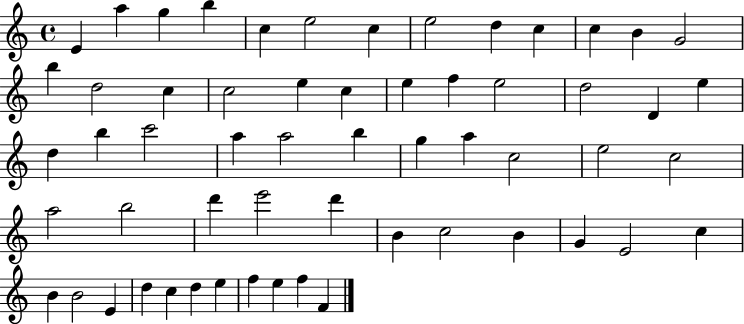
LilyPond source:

{
  \clef treble
  \time 4/4
  \defaultTimeSignature
  \key c \major
  e'4 a''4 g''4 b''4 | c''4 e''2 c''4 | e''2 d''4 c''4 | c''4 b'4 g'2 | \break b''4 d''2 c''4 | c''2 e''4 c''4 | e''4 f''4 e''2 | d''2 d'4 e''4 | \break d''4 b''4 c'''2 | a''4 a''2 b''4 | g''4 a''4 c''2 | e''2 c''2 | \break a''2 b''2 | d'''4 e'''2 d'''4 | b'4 c''2 b'4 | g'4 e'2 c''4 | \break b'4 b'2 e'4 | d''4 c''4 d''4 e''4 | f''4 e''4 f''4 f'4 | \bar "|."
}